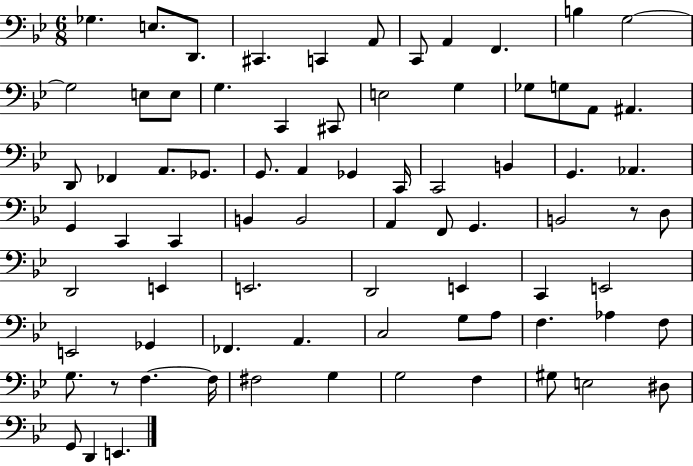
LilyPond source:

{
  \clef bass
  \numericTimeSignature
  \time 6/8
  \key bes \major
  ges4. e8. d,8. | cis,4. c,4 a,8 | c,8 a,4 f,4. | b4 g2~ | \break g2 e8 e8 | g4. c,4 cis,8 | e2 g4 | ges8 g8 a,8 ais,4. | \break d,8 fes,4 a,8. ges,8. | g,8. a,4 ges,4 c,16 | c,2 b,4 | g,4. aes,4. | \break g,4 c,4 c,4 | b,4 b,2 | a,4 f,8 g,4. | b,2 r8 d8 | \break d,2 e,4 | e,2. | d,2 e,4 | c,4 e,2 | \break e,2 ges,4 | fes,4. a,4. | c2 g8 a8 | f4. aes4 f8 | \break g8. r8 f4.~ f16 | fis2 g4 | g2 f4 | gis8 e2 dis8 | \break g,8 d,4 e,4. | \bar "|."
}